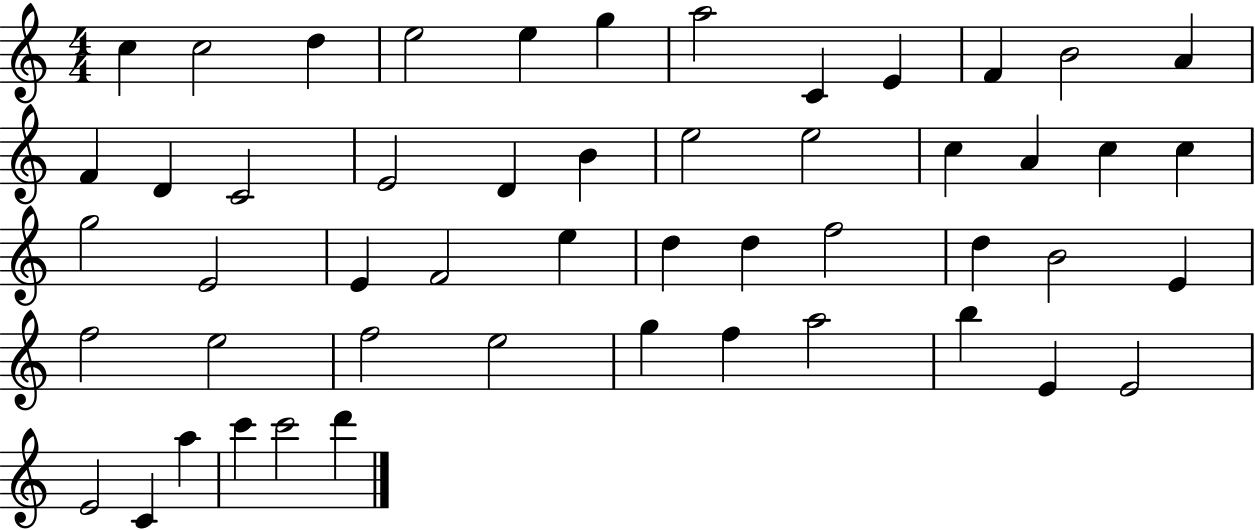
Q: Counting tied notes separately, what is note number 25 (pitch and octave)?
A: G5